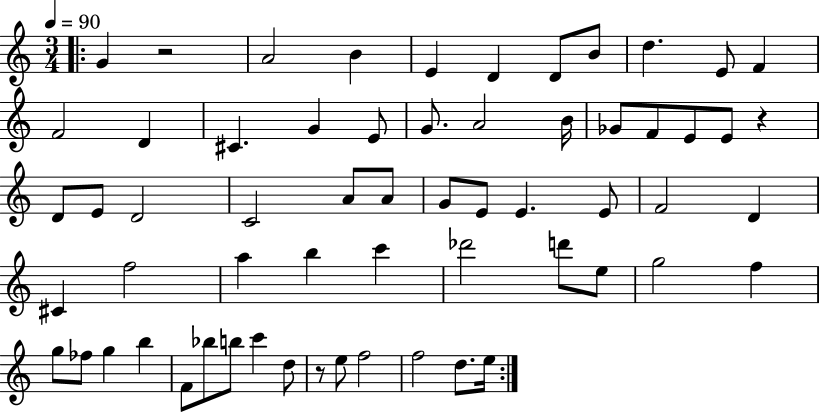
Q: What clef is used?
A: treble